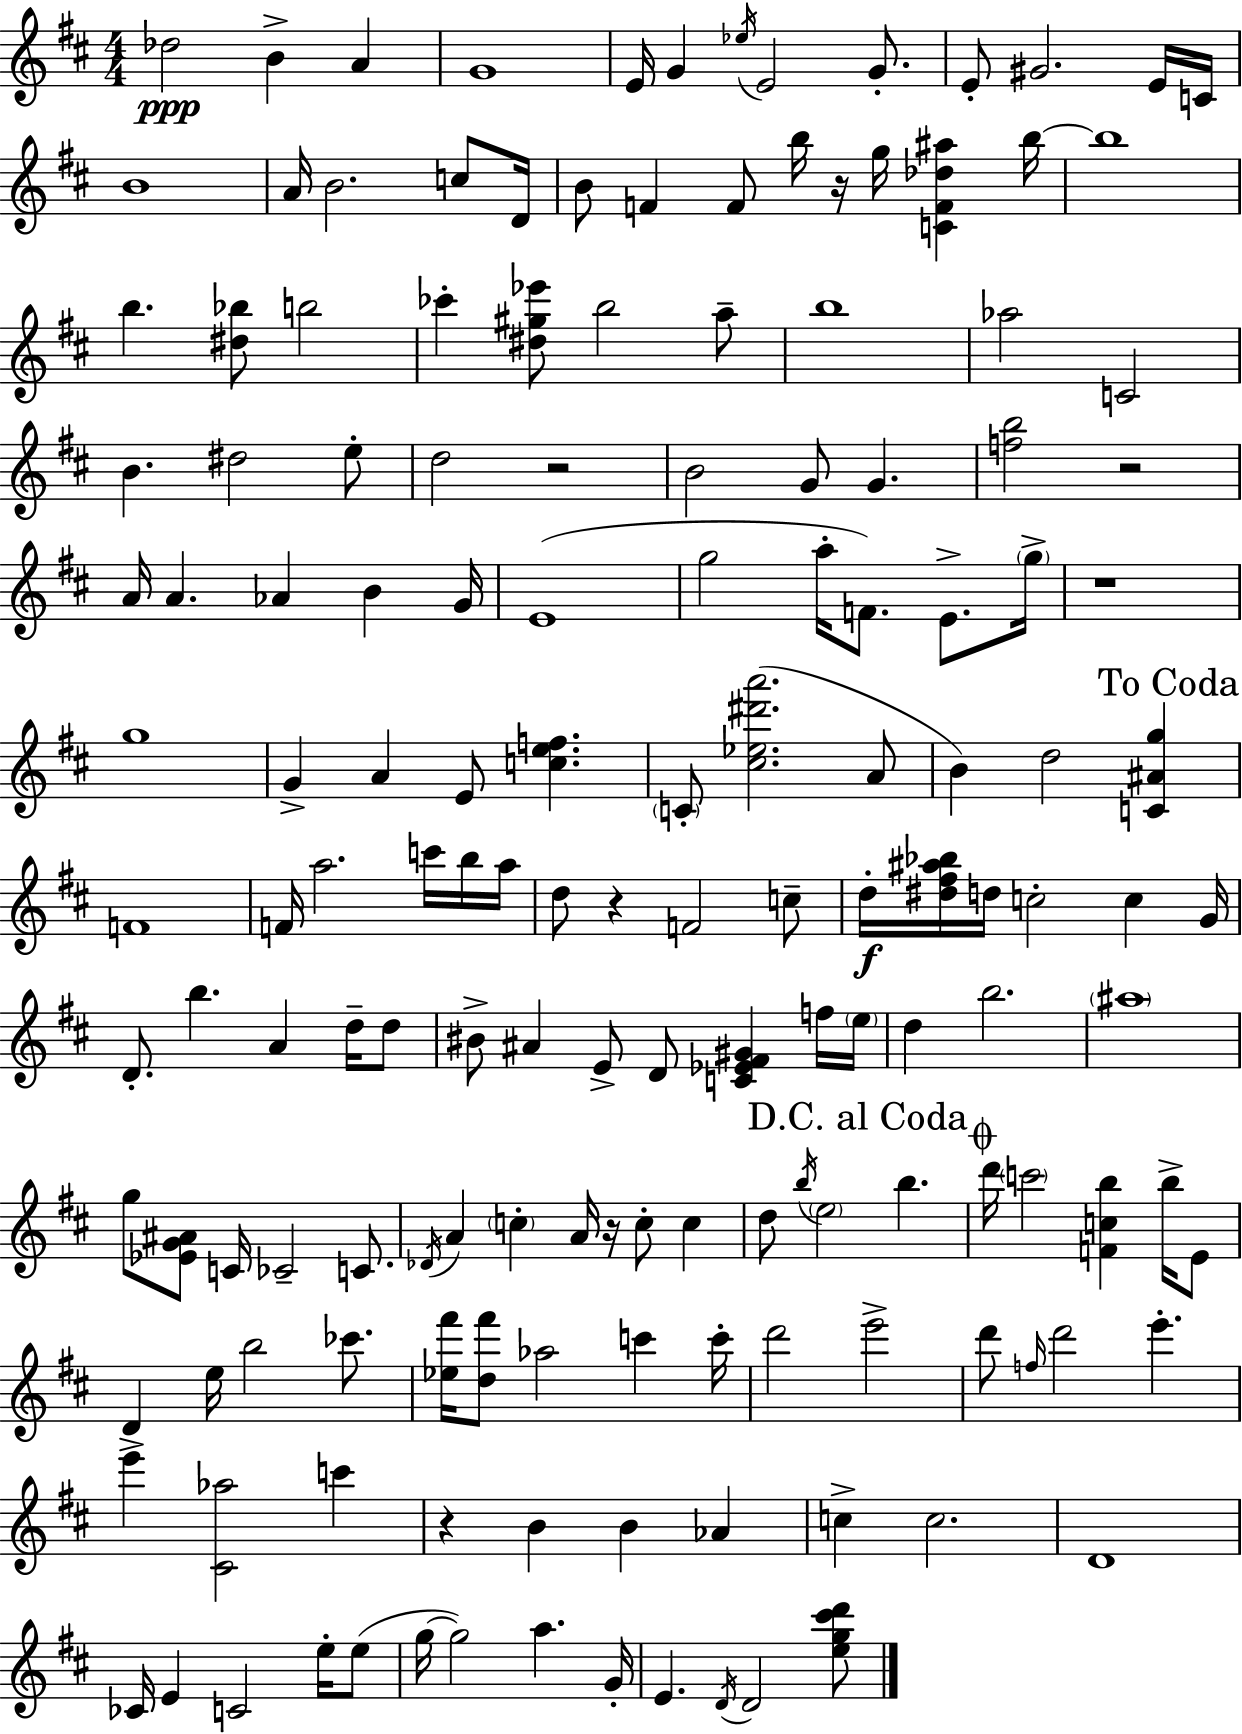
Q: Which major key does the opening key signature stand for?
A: D major